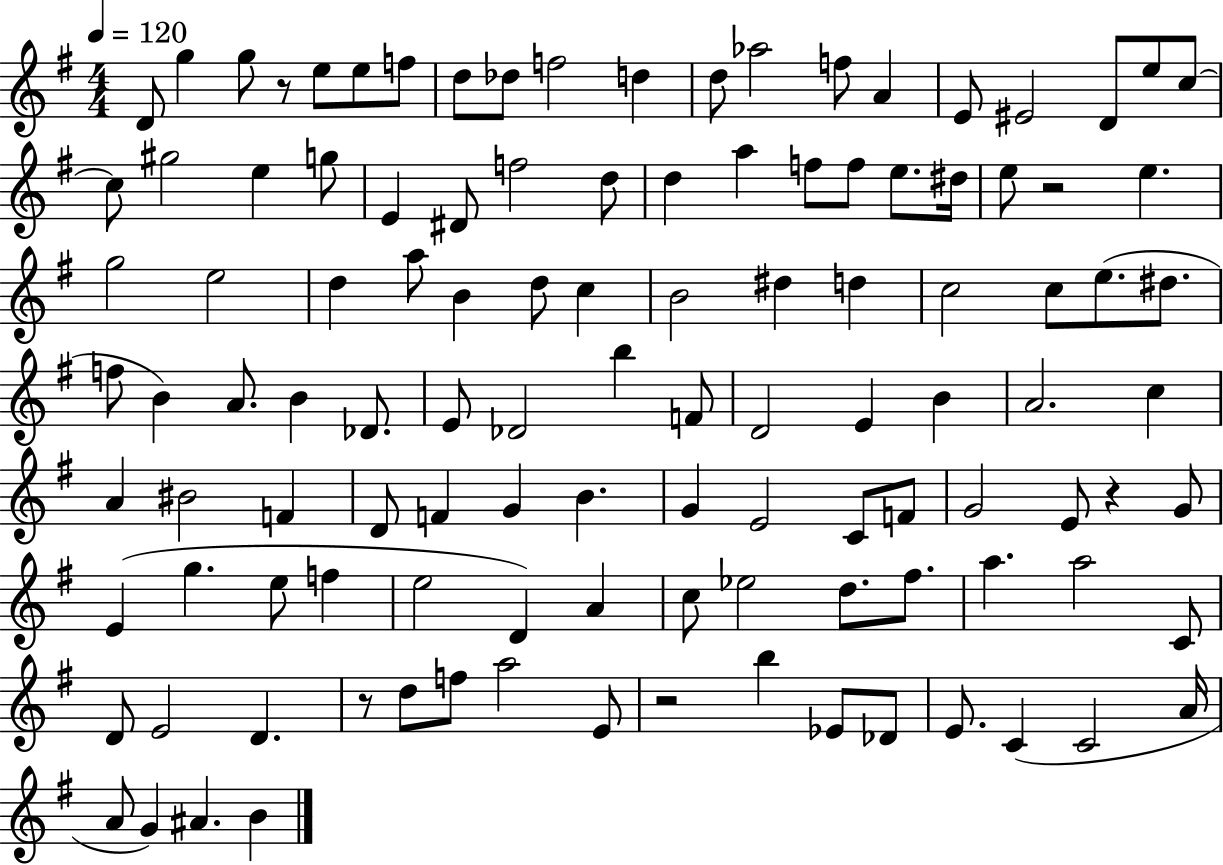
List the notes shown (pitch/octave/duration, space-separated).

D4/e G5/q G5/e R/e E5/e E5/e F5/e D5/e Db5/e F5/h D5/q D5/e Ab5/h F5/e A4/q E4/e E#4/h D4/e E5/e C5/e C5/e G#5/h E5/q G5/e E4/q D#4/e F5/h D5/e D5/q A5/q F5/e F5/e E5/e. D#5/s E5/e R/h E5/q. G5/h E5/h D5/q A5/e B4/q D5/e C5/q B4/h D#5/q D5/q C5/h C5/e E5/e. D#5/e. F5/e B4/q A4/e. B4/q Db4/e. E4/e Db4/h B5/q F4/e D4/h E4/q B4/q A4/h. C5/q A4/q B#4/h F4/q D4/e F4/q G4/q B4/q. G4/q E4/h C4/e F4/e G4/h E4/e R/q G4/e E4/q G5/q. E5/e F5/q E5/h D4/q A4/q C5/e Eb5/h D5/e. F#5/e. A5/q. A5/h C4/e D4/e E4/h D4/q. R/e D5/e F5/e A5/h E4/e R/h B5/q Eb4/e Db4/e E4/e. C4/q C4/h A4/s A4/e G4/q A#4/q. B4/q